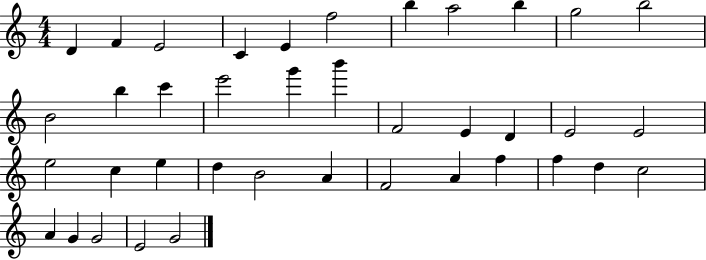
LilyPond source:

{
  \clef treble
  \numericTimeSignature
  \time 4/4
  \key c \major
  d'4 f'4 e'2 | c'4 e'4 f''2 | b''4 a''2 b''4 | g''2 b''2 | \break b'2 b''4 c'''4 | e'''2 g'''4 b'''4 | f'2 e'4 d'4 | e'2 e'2 | \break e''2 c''4 e''4 | d''4 b'2 a'4 | f'2 a'4 f''4 | f''4 d''4 c''2 | \break a'4 g'4 g'2 | e'2 g'2 | \bar "|."
}